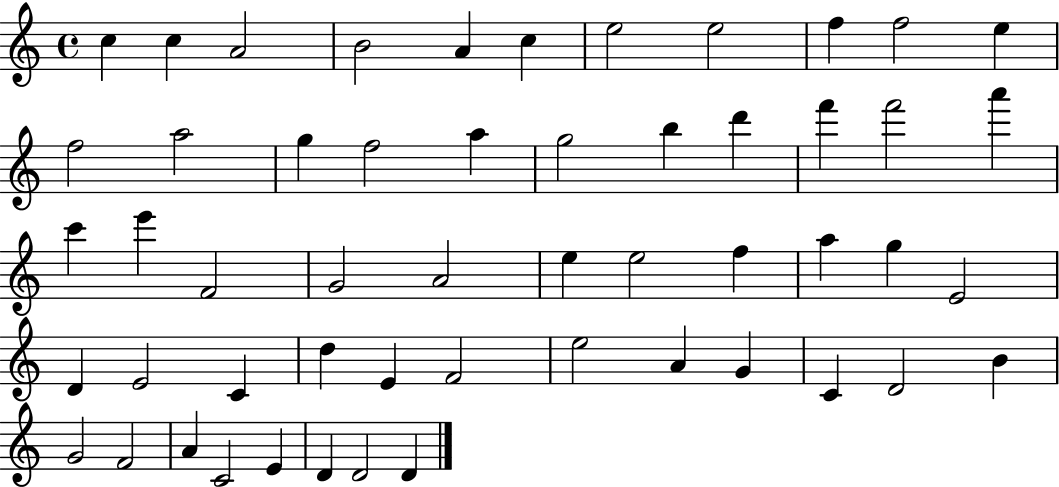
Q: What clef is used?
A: treble